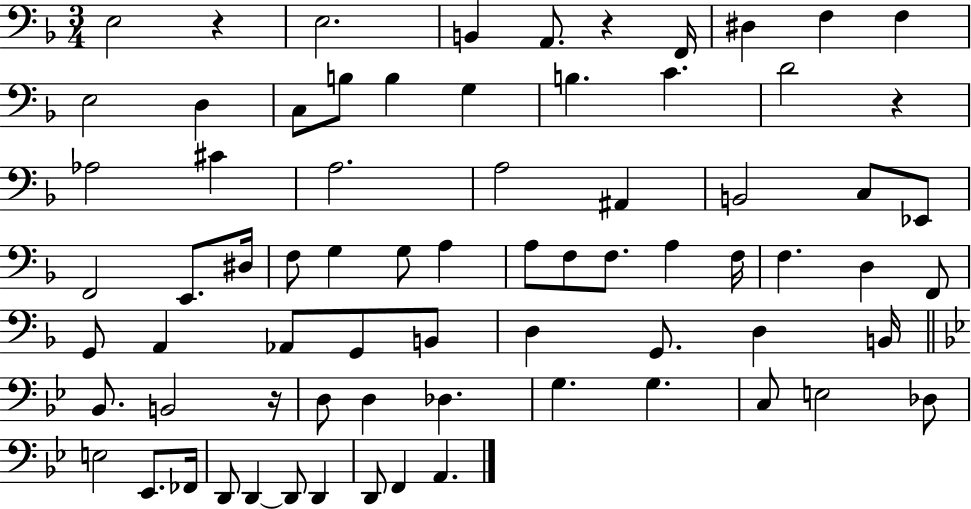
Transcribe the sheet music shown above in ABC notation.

X:1
T:
M:3/4
L:1/8
K:F clef=bass
E,4 z2 | E,6 | =B,,2 A,,3/2 z2 F,,/2 | ^D,2 F,2 F,2 |
E,4 D,2 | C, =B, =B,2 G,2 | =B,3 C3 | D4 z2 |
_A,4 ^C2 | A,6 | A,4 ^A,,2 | =B,,4 C, _E,, |
F,,4 E,,3/2 ^D,/2 | F, G,2 G, A,2 | A, F, F,3/2 A,2 F,/2 | F,3 D,2 F,, |
G,, A,,2 _A,, G,, =B,, | D,2 G,,3/2 D,2 =B,,/2 ||
K:Bb clef=bass
B,,3/2 =B,,4 z/2 | D, D,2 _D,3 | G,3 G,3 | C, =E,4 _D, |
=E,4 _E,,3/2 _F,,/2 | D,, D,,2- D,, D,,2 | D,, F,,2 A,,3 |]